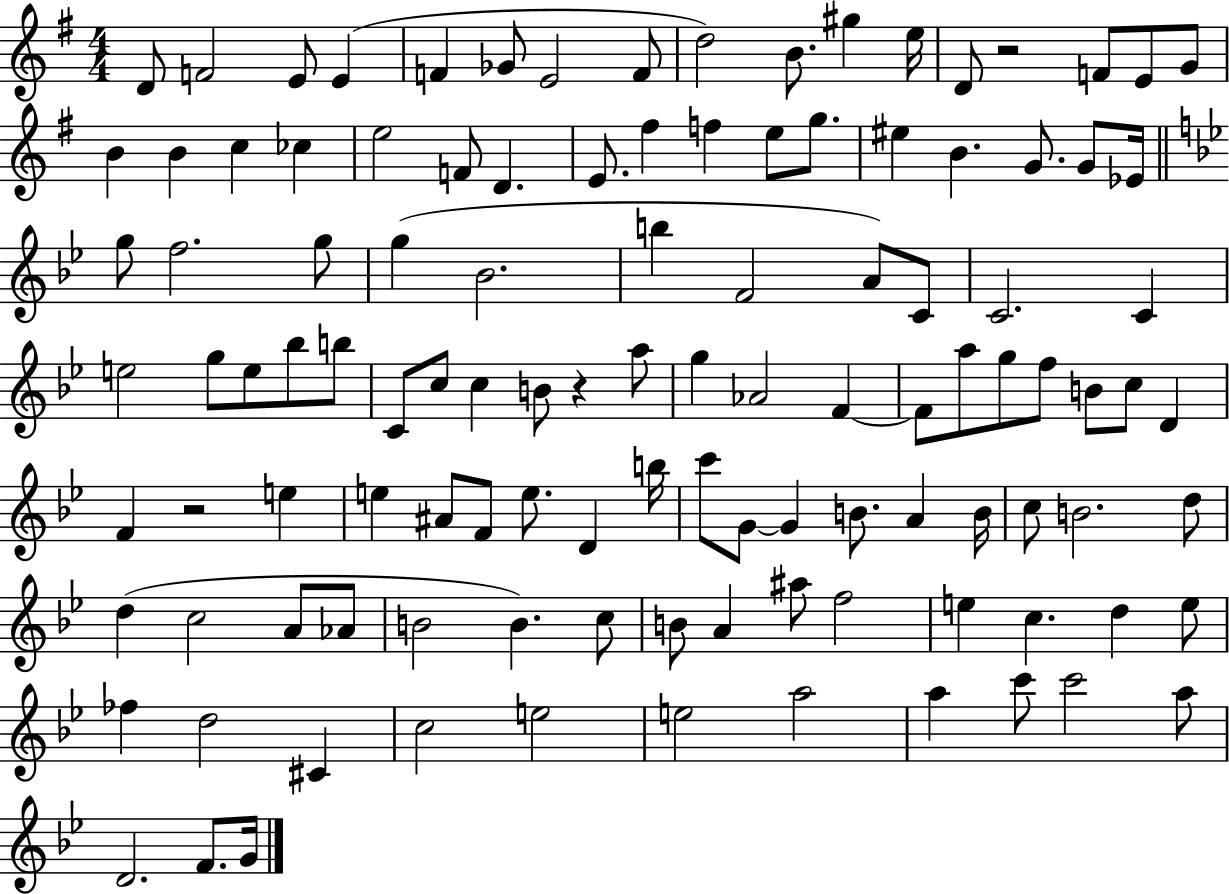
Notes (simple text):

D4/e F4/h E4/e E4/q F4/q Gb4/e E4/h F4/e D5/h B4/e. G#5/q E5/s D4/e R/h F4/e E4/e G4/e B4/q B4/q C5/q Cb5/q E5/h F4/e D4/q. E4/e. F#5/q F5/q E5/e G5/e. E#5/q B4/q. G4/e. G4/e Eb4/s G5/e F5/h. G5/e G5/q Bb4/h. B5/q F4/h A4/e C4/e C4/h. C4/q E5/h G5/e E5/e Bb5/e B5/e C4/e C5/e C5/q B4/e R/q A5/e G5/q Ab4/h F4/q F4/e A5/e G5/e F5/e B4/e C5/e D4/q F4/q R/h E5/q E5/q A#4/e F4/e E5/e. D4/q B5/s C6/e G4/e G4/q B4/e. A4/q B4/s C5/e B4/h. D5/e D5/q C5/h A4/e Ab4/e B4/h B4/q. C5/e B4/e A4/q A#5/e F5/h E5/q C5/q. D5/q E5/e Fb5/q D5/h C#4/q C5/h E5/h E5/h A5/h A5/q C6/e C6/h A5/e D4/h. F4/e. G4/s